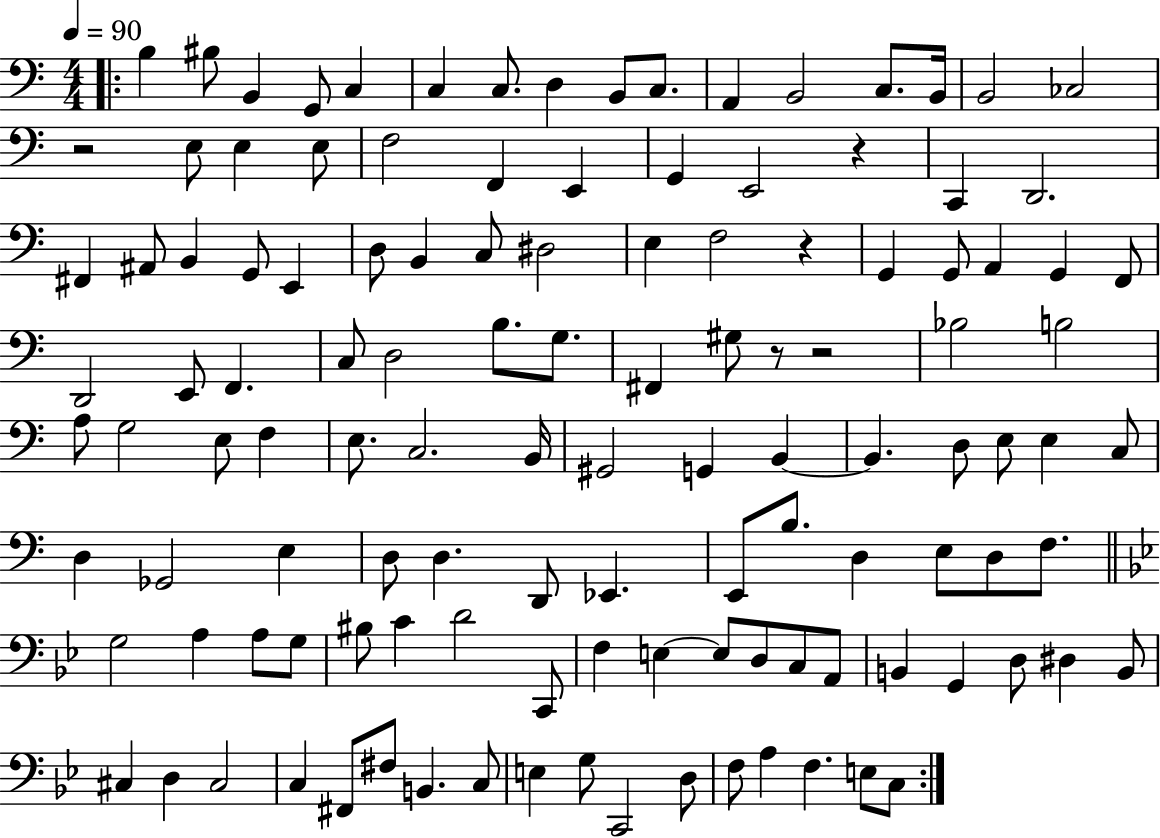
{
  \clef bass
  \numericTimeSignature
  \time 4/4
  \key c \major
  \tempo 4 = 90
  \repeat volta 2 { \bar ".|:" b4 bis8 b,4 g,8 c4 | c4 c8. d4 b,8 c8. | a,4 b,2 c8. b,16 | b,2 ces2 | \break r2 e8 e4 e8 | f2 f,4 e,4 | g,4 e,2 r4 | c,4 d,2. | \break fis,4 ais,8 b,4 g,8 e,4 | d8 b,4 c8 dis2 | e4 f2 r4 | g,4 g,8 a,4 g,4 f,8 | \break d,2 e,8 f,4. | c8 d2 b8. g8. | fis,4 gis8 r8 r2 | bes2 b2 | \break a8 g2 e8 f4 | e8. c2. b,16 | gis,2 g,4 b,4~ | b,4. d8 e8 e4 c8 | \break d4 ges,2 e4 | d8 d4. d,8 ees,4. | e,8 b8. d4 e8 d8 f8. | \bar "||" \break \key g \minor g2 a4 a8 g8 | bis8 c'4 d'2 c,8 | f4 e4~ e8 d8 c8 a,8 | b,4 g,4 d8 dis4 b,8 | \break cis4 d4 cis2 | c4 fis,8 fis8 b,4. c8 | e4 g8 c,2 d8 | f8 a4 f4. e8 c8 | \break }
}